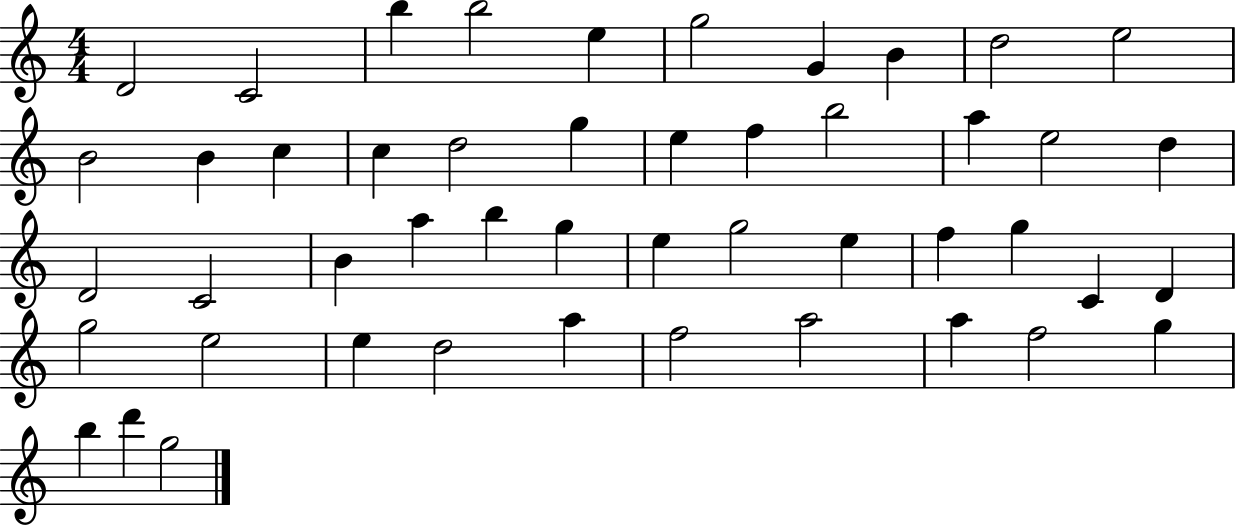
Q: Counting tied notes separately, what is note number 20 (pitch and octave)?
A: A5